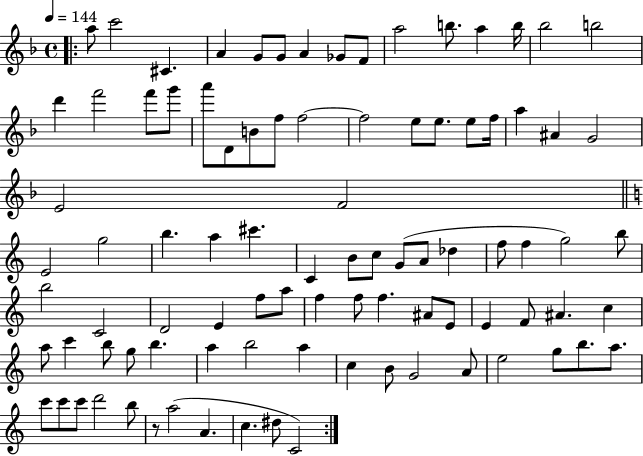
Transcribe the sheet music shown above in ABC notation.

X:1
T:
M:C
L:1/8
Q:1/4=144
K:F
|: a c'4 ^C3 | A2 G G A2 _G F | a4 =b3/2 a2 =b/2 | b4 =b4 |
d'2 f'4 f' g' | a' D =B f f4- | f4 e e3/2 e f/2 | a2 ^A2 G4 |
E4 F4 ||
K:C
E4 g4 | b3 a2 ^c'3 | C2 B c (G A _d2 | f f2 g4) b |
b4 C4 | D4 E2 f a | f2 f f3 ^A E | E2 F ^A3 c2 |
a c'2 b g b3 | a2 b4 a2 | c2 B G4 A | e4 g b3/2 a3/2 |
c' c' c' d'4 b | z (a4 A3 | c3 ^d C4) :|